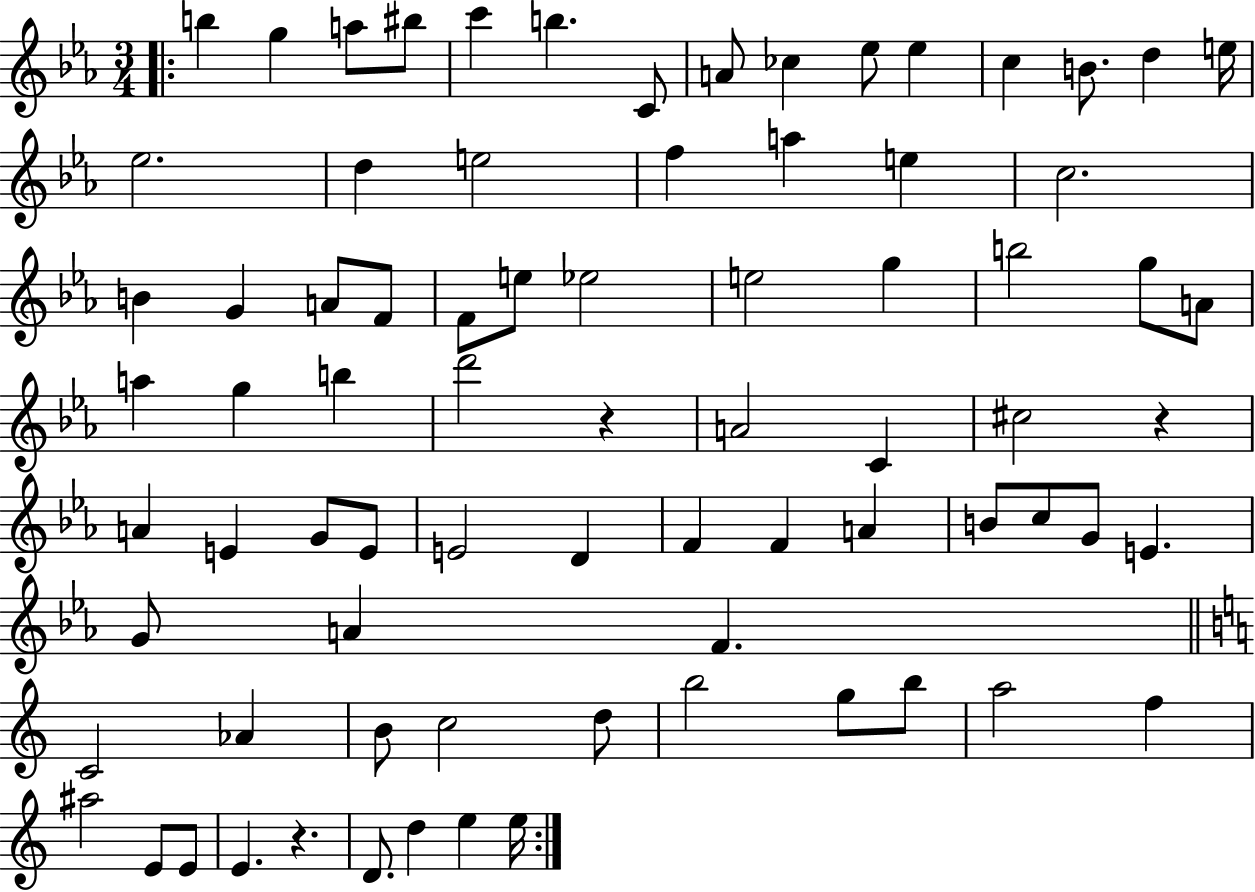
B5/q G5/q A5/e B#5/e C6/q B5/q. C4/e A4/e Cb5/q Eb5/e Eb5/q C5/q B4/e. D5/q E5/s Eb5/h. D5/q E5/h F5/q A5/q E5/q C5/h. B4/q G4/q A4/e F4/e F4/e E5/e Eb5/h E5/h G5/q B5/h G5/e A4/e A5/q G5/q B5/q D6/h R/q A4/h C4/q C#5/h R/q A4/q E4/q G4/e E4/e E4/h D4/q F4/q F4/q A4/q B4/e C5/e G4/e E4/q. G4/e A4/q F4/q. C4/h Ab4/q B4/e C5/h D5/e B5/h G5/e B5/e A5/h F5/q A#5/h E4/e E4/e E4/q. R/q. D4/e. D5/q E5/q E5/s